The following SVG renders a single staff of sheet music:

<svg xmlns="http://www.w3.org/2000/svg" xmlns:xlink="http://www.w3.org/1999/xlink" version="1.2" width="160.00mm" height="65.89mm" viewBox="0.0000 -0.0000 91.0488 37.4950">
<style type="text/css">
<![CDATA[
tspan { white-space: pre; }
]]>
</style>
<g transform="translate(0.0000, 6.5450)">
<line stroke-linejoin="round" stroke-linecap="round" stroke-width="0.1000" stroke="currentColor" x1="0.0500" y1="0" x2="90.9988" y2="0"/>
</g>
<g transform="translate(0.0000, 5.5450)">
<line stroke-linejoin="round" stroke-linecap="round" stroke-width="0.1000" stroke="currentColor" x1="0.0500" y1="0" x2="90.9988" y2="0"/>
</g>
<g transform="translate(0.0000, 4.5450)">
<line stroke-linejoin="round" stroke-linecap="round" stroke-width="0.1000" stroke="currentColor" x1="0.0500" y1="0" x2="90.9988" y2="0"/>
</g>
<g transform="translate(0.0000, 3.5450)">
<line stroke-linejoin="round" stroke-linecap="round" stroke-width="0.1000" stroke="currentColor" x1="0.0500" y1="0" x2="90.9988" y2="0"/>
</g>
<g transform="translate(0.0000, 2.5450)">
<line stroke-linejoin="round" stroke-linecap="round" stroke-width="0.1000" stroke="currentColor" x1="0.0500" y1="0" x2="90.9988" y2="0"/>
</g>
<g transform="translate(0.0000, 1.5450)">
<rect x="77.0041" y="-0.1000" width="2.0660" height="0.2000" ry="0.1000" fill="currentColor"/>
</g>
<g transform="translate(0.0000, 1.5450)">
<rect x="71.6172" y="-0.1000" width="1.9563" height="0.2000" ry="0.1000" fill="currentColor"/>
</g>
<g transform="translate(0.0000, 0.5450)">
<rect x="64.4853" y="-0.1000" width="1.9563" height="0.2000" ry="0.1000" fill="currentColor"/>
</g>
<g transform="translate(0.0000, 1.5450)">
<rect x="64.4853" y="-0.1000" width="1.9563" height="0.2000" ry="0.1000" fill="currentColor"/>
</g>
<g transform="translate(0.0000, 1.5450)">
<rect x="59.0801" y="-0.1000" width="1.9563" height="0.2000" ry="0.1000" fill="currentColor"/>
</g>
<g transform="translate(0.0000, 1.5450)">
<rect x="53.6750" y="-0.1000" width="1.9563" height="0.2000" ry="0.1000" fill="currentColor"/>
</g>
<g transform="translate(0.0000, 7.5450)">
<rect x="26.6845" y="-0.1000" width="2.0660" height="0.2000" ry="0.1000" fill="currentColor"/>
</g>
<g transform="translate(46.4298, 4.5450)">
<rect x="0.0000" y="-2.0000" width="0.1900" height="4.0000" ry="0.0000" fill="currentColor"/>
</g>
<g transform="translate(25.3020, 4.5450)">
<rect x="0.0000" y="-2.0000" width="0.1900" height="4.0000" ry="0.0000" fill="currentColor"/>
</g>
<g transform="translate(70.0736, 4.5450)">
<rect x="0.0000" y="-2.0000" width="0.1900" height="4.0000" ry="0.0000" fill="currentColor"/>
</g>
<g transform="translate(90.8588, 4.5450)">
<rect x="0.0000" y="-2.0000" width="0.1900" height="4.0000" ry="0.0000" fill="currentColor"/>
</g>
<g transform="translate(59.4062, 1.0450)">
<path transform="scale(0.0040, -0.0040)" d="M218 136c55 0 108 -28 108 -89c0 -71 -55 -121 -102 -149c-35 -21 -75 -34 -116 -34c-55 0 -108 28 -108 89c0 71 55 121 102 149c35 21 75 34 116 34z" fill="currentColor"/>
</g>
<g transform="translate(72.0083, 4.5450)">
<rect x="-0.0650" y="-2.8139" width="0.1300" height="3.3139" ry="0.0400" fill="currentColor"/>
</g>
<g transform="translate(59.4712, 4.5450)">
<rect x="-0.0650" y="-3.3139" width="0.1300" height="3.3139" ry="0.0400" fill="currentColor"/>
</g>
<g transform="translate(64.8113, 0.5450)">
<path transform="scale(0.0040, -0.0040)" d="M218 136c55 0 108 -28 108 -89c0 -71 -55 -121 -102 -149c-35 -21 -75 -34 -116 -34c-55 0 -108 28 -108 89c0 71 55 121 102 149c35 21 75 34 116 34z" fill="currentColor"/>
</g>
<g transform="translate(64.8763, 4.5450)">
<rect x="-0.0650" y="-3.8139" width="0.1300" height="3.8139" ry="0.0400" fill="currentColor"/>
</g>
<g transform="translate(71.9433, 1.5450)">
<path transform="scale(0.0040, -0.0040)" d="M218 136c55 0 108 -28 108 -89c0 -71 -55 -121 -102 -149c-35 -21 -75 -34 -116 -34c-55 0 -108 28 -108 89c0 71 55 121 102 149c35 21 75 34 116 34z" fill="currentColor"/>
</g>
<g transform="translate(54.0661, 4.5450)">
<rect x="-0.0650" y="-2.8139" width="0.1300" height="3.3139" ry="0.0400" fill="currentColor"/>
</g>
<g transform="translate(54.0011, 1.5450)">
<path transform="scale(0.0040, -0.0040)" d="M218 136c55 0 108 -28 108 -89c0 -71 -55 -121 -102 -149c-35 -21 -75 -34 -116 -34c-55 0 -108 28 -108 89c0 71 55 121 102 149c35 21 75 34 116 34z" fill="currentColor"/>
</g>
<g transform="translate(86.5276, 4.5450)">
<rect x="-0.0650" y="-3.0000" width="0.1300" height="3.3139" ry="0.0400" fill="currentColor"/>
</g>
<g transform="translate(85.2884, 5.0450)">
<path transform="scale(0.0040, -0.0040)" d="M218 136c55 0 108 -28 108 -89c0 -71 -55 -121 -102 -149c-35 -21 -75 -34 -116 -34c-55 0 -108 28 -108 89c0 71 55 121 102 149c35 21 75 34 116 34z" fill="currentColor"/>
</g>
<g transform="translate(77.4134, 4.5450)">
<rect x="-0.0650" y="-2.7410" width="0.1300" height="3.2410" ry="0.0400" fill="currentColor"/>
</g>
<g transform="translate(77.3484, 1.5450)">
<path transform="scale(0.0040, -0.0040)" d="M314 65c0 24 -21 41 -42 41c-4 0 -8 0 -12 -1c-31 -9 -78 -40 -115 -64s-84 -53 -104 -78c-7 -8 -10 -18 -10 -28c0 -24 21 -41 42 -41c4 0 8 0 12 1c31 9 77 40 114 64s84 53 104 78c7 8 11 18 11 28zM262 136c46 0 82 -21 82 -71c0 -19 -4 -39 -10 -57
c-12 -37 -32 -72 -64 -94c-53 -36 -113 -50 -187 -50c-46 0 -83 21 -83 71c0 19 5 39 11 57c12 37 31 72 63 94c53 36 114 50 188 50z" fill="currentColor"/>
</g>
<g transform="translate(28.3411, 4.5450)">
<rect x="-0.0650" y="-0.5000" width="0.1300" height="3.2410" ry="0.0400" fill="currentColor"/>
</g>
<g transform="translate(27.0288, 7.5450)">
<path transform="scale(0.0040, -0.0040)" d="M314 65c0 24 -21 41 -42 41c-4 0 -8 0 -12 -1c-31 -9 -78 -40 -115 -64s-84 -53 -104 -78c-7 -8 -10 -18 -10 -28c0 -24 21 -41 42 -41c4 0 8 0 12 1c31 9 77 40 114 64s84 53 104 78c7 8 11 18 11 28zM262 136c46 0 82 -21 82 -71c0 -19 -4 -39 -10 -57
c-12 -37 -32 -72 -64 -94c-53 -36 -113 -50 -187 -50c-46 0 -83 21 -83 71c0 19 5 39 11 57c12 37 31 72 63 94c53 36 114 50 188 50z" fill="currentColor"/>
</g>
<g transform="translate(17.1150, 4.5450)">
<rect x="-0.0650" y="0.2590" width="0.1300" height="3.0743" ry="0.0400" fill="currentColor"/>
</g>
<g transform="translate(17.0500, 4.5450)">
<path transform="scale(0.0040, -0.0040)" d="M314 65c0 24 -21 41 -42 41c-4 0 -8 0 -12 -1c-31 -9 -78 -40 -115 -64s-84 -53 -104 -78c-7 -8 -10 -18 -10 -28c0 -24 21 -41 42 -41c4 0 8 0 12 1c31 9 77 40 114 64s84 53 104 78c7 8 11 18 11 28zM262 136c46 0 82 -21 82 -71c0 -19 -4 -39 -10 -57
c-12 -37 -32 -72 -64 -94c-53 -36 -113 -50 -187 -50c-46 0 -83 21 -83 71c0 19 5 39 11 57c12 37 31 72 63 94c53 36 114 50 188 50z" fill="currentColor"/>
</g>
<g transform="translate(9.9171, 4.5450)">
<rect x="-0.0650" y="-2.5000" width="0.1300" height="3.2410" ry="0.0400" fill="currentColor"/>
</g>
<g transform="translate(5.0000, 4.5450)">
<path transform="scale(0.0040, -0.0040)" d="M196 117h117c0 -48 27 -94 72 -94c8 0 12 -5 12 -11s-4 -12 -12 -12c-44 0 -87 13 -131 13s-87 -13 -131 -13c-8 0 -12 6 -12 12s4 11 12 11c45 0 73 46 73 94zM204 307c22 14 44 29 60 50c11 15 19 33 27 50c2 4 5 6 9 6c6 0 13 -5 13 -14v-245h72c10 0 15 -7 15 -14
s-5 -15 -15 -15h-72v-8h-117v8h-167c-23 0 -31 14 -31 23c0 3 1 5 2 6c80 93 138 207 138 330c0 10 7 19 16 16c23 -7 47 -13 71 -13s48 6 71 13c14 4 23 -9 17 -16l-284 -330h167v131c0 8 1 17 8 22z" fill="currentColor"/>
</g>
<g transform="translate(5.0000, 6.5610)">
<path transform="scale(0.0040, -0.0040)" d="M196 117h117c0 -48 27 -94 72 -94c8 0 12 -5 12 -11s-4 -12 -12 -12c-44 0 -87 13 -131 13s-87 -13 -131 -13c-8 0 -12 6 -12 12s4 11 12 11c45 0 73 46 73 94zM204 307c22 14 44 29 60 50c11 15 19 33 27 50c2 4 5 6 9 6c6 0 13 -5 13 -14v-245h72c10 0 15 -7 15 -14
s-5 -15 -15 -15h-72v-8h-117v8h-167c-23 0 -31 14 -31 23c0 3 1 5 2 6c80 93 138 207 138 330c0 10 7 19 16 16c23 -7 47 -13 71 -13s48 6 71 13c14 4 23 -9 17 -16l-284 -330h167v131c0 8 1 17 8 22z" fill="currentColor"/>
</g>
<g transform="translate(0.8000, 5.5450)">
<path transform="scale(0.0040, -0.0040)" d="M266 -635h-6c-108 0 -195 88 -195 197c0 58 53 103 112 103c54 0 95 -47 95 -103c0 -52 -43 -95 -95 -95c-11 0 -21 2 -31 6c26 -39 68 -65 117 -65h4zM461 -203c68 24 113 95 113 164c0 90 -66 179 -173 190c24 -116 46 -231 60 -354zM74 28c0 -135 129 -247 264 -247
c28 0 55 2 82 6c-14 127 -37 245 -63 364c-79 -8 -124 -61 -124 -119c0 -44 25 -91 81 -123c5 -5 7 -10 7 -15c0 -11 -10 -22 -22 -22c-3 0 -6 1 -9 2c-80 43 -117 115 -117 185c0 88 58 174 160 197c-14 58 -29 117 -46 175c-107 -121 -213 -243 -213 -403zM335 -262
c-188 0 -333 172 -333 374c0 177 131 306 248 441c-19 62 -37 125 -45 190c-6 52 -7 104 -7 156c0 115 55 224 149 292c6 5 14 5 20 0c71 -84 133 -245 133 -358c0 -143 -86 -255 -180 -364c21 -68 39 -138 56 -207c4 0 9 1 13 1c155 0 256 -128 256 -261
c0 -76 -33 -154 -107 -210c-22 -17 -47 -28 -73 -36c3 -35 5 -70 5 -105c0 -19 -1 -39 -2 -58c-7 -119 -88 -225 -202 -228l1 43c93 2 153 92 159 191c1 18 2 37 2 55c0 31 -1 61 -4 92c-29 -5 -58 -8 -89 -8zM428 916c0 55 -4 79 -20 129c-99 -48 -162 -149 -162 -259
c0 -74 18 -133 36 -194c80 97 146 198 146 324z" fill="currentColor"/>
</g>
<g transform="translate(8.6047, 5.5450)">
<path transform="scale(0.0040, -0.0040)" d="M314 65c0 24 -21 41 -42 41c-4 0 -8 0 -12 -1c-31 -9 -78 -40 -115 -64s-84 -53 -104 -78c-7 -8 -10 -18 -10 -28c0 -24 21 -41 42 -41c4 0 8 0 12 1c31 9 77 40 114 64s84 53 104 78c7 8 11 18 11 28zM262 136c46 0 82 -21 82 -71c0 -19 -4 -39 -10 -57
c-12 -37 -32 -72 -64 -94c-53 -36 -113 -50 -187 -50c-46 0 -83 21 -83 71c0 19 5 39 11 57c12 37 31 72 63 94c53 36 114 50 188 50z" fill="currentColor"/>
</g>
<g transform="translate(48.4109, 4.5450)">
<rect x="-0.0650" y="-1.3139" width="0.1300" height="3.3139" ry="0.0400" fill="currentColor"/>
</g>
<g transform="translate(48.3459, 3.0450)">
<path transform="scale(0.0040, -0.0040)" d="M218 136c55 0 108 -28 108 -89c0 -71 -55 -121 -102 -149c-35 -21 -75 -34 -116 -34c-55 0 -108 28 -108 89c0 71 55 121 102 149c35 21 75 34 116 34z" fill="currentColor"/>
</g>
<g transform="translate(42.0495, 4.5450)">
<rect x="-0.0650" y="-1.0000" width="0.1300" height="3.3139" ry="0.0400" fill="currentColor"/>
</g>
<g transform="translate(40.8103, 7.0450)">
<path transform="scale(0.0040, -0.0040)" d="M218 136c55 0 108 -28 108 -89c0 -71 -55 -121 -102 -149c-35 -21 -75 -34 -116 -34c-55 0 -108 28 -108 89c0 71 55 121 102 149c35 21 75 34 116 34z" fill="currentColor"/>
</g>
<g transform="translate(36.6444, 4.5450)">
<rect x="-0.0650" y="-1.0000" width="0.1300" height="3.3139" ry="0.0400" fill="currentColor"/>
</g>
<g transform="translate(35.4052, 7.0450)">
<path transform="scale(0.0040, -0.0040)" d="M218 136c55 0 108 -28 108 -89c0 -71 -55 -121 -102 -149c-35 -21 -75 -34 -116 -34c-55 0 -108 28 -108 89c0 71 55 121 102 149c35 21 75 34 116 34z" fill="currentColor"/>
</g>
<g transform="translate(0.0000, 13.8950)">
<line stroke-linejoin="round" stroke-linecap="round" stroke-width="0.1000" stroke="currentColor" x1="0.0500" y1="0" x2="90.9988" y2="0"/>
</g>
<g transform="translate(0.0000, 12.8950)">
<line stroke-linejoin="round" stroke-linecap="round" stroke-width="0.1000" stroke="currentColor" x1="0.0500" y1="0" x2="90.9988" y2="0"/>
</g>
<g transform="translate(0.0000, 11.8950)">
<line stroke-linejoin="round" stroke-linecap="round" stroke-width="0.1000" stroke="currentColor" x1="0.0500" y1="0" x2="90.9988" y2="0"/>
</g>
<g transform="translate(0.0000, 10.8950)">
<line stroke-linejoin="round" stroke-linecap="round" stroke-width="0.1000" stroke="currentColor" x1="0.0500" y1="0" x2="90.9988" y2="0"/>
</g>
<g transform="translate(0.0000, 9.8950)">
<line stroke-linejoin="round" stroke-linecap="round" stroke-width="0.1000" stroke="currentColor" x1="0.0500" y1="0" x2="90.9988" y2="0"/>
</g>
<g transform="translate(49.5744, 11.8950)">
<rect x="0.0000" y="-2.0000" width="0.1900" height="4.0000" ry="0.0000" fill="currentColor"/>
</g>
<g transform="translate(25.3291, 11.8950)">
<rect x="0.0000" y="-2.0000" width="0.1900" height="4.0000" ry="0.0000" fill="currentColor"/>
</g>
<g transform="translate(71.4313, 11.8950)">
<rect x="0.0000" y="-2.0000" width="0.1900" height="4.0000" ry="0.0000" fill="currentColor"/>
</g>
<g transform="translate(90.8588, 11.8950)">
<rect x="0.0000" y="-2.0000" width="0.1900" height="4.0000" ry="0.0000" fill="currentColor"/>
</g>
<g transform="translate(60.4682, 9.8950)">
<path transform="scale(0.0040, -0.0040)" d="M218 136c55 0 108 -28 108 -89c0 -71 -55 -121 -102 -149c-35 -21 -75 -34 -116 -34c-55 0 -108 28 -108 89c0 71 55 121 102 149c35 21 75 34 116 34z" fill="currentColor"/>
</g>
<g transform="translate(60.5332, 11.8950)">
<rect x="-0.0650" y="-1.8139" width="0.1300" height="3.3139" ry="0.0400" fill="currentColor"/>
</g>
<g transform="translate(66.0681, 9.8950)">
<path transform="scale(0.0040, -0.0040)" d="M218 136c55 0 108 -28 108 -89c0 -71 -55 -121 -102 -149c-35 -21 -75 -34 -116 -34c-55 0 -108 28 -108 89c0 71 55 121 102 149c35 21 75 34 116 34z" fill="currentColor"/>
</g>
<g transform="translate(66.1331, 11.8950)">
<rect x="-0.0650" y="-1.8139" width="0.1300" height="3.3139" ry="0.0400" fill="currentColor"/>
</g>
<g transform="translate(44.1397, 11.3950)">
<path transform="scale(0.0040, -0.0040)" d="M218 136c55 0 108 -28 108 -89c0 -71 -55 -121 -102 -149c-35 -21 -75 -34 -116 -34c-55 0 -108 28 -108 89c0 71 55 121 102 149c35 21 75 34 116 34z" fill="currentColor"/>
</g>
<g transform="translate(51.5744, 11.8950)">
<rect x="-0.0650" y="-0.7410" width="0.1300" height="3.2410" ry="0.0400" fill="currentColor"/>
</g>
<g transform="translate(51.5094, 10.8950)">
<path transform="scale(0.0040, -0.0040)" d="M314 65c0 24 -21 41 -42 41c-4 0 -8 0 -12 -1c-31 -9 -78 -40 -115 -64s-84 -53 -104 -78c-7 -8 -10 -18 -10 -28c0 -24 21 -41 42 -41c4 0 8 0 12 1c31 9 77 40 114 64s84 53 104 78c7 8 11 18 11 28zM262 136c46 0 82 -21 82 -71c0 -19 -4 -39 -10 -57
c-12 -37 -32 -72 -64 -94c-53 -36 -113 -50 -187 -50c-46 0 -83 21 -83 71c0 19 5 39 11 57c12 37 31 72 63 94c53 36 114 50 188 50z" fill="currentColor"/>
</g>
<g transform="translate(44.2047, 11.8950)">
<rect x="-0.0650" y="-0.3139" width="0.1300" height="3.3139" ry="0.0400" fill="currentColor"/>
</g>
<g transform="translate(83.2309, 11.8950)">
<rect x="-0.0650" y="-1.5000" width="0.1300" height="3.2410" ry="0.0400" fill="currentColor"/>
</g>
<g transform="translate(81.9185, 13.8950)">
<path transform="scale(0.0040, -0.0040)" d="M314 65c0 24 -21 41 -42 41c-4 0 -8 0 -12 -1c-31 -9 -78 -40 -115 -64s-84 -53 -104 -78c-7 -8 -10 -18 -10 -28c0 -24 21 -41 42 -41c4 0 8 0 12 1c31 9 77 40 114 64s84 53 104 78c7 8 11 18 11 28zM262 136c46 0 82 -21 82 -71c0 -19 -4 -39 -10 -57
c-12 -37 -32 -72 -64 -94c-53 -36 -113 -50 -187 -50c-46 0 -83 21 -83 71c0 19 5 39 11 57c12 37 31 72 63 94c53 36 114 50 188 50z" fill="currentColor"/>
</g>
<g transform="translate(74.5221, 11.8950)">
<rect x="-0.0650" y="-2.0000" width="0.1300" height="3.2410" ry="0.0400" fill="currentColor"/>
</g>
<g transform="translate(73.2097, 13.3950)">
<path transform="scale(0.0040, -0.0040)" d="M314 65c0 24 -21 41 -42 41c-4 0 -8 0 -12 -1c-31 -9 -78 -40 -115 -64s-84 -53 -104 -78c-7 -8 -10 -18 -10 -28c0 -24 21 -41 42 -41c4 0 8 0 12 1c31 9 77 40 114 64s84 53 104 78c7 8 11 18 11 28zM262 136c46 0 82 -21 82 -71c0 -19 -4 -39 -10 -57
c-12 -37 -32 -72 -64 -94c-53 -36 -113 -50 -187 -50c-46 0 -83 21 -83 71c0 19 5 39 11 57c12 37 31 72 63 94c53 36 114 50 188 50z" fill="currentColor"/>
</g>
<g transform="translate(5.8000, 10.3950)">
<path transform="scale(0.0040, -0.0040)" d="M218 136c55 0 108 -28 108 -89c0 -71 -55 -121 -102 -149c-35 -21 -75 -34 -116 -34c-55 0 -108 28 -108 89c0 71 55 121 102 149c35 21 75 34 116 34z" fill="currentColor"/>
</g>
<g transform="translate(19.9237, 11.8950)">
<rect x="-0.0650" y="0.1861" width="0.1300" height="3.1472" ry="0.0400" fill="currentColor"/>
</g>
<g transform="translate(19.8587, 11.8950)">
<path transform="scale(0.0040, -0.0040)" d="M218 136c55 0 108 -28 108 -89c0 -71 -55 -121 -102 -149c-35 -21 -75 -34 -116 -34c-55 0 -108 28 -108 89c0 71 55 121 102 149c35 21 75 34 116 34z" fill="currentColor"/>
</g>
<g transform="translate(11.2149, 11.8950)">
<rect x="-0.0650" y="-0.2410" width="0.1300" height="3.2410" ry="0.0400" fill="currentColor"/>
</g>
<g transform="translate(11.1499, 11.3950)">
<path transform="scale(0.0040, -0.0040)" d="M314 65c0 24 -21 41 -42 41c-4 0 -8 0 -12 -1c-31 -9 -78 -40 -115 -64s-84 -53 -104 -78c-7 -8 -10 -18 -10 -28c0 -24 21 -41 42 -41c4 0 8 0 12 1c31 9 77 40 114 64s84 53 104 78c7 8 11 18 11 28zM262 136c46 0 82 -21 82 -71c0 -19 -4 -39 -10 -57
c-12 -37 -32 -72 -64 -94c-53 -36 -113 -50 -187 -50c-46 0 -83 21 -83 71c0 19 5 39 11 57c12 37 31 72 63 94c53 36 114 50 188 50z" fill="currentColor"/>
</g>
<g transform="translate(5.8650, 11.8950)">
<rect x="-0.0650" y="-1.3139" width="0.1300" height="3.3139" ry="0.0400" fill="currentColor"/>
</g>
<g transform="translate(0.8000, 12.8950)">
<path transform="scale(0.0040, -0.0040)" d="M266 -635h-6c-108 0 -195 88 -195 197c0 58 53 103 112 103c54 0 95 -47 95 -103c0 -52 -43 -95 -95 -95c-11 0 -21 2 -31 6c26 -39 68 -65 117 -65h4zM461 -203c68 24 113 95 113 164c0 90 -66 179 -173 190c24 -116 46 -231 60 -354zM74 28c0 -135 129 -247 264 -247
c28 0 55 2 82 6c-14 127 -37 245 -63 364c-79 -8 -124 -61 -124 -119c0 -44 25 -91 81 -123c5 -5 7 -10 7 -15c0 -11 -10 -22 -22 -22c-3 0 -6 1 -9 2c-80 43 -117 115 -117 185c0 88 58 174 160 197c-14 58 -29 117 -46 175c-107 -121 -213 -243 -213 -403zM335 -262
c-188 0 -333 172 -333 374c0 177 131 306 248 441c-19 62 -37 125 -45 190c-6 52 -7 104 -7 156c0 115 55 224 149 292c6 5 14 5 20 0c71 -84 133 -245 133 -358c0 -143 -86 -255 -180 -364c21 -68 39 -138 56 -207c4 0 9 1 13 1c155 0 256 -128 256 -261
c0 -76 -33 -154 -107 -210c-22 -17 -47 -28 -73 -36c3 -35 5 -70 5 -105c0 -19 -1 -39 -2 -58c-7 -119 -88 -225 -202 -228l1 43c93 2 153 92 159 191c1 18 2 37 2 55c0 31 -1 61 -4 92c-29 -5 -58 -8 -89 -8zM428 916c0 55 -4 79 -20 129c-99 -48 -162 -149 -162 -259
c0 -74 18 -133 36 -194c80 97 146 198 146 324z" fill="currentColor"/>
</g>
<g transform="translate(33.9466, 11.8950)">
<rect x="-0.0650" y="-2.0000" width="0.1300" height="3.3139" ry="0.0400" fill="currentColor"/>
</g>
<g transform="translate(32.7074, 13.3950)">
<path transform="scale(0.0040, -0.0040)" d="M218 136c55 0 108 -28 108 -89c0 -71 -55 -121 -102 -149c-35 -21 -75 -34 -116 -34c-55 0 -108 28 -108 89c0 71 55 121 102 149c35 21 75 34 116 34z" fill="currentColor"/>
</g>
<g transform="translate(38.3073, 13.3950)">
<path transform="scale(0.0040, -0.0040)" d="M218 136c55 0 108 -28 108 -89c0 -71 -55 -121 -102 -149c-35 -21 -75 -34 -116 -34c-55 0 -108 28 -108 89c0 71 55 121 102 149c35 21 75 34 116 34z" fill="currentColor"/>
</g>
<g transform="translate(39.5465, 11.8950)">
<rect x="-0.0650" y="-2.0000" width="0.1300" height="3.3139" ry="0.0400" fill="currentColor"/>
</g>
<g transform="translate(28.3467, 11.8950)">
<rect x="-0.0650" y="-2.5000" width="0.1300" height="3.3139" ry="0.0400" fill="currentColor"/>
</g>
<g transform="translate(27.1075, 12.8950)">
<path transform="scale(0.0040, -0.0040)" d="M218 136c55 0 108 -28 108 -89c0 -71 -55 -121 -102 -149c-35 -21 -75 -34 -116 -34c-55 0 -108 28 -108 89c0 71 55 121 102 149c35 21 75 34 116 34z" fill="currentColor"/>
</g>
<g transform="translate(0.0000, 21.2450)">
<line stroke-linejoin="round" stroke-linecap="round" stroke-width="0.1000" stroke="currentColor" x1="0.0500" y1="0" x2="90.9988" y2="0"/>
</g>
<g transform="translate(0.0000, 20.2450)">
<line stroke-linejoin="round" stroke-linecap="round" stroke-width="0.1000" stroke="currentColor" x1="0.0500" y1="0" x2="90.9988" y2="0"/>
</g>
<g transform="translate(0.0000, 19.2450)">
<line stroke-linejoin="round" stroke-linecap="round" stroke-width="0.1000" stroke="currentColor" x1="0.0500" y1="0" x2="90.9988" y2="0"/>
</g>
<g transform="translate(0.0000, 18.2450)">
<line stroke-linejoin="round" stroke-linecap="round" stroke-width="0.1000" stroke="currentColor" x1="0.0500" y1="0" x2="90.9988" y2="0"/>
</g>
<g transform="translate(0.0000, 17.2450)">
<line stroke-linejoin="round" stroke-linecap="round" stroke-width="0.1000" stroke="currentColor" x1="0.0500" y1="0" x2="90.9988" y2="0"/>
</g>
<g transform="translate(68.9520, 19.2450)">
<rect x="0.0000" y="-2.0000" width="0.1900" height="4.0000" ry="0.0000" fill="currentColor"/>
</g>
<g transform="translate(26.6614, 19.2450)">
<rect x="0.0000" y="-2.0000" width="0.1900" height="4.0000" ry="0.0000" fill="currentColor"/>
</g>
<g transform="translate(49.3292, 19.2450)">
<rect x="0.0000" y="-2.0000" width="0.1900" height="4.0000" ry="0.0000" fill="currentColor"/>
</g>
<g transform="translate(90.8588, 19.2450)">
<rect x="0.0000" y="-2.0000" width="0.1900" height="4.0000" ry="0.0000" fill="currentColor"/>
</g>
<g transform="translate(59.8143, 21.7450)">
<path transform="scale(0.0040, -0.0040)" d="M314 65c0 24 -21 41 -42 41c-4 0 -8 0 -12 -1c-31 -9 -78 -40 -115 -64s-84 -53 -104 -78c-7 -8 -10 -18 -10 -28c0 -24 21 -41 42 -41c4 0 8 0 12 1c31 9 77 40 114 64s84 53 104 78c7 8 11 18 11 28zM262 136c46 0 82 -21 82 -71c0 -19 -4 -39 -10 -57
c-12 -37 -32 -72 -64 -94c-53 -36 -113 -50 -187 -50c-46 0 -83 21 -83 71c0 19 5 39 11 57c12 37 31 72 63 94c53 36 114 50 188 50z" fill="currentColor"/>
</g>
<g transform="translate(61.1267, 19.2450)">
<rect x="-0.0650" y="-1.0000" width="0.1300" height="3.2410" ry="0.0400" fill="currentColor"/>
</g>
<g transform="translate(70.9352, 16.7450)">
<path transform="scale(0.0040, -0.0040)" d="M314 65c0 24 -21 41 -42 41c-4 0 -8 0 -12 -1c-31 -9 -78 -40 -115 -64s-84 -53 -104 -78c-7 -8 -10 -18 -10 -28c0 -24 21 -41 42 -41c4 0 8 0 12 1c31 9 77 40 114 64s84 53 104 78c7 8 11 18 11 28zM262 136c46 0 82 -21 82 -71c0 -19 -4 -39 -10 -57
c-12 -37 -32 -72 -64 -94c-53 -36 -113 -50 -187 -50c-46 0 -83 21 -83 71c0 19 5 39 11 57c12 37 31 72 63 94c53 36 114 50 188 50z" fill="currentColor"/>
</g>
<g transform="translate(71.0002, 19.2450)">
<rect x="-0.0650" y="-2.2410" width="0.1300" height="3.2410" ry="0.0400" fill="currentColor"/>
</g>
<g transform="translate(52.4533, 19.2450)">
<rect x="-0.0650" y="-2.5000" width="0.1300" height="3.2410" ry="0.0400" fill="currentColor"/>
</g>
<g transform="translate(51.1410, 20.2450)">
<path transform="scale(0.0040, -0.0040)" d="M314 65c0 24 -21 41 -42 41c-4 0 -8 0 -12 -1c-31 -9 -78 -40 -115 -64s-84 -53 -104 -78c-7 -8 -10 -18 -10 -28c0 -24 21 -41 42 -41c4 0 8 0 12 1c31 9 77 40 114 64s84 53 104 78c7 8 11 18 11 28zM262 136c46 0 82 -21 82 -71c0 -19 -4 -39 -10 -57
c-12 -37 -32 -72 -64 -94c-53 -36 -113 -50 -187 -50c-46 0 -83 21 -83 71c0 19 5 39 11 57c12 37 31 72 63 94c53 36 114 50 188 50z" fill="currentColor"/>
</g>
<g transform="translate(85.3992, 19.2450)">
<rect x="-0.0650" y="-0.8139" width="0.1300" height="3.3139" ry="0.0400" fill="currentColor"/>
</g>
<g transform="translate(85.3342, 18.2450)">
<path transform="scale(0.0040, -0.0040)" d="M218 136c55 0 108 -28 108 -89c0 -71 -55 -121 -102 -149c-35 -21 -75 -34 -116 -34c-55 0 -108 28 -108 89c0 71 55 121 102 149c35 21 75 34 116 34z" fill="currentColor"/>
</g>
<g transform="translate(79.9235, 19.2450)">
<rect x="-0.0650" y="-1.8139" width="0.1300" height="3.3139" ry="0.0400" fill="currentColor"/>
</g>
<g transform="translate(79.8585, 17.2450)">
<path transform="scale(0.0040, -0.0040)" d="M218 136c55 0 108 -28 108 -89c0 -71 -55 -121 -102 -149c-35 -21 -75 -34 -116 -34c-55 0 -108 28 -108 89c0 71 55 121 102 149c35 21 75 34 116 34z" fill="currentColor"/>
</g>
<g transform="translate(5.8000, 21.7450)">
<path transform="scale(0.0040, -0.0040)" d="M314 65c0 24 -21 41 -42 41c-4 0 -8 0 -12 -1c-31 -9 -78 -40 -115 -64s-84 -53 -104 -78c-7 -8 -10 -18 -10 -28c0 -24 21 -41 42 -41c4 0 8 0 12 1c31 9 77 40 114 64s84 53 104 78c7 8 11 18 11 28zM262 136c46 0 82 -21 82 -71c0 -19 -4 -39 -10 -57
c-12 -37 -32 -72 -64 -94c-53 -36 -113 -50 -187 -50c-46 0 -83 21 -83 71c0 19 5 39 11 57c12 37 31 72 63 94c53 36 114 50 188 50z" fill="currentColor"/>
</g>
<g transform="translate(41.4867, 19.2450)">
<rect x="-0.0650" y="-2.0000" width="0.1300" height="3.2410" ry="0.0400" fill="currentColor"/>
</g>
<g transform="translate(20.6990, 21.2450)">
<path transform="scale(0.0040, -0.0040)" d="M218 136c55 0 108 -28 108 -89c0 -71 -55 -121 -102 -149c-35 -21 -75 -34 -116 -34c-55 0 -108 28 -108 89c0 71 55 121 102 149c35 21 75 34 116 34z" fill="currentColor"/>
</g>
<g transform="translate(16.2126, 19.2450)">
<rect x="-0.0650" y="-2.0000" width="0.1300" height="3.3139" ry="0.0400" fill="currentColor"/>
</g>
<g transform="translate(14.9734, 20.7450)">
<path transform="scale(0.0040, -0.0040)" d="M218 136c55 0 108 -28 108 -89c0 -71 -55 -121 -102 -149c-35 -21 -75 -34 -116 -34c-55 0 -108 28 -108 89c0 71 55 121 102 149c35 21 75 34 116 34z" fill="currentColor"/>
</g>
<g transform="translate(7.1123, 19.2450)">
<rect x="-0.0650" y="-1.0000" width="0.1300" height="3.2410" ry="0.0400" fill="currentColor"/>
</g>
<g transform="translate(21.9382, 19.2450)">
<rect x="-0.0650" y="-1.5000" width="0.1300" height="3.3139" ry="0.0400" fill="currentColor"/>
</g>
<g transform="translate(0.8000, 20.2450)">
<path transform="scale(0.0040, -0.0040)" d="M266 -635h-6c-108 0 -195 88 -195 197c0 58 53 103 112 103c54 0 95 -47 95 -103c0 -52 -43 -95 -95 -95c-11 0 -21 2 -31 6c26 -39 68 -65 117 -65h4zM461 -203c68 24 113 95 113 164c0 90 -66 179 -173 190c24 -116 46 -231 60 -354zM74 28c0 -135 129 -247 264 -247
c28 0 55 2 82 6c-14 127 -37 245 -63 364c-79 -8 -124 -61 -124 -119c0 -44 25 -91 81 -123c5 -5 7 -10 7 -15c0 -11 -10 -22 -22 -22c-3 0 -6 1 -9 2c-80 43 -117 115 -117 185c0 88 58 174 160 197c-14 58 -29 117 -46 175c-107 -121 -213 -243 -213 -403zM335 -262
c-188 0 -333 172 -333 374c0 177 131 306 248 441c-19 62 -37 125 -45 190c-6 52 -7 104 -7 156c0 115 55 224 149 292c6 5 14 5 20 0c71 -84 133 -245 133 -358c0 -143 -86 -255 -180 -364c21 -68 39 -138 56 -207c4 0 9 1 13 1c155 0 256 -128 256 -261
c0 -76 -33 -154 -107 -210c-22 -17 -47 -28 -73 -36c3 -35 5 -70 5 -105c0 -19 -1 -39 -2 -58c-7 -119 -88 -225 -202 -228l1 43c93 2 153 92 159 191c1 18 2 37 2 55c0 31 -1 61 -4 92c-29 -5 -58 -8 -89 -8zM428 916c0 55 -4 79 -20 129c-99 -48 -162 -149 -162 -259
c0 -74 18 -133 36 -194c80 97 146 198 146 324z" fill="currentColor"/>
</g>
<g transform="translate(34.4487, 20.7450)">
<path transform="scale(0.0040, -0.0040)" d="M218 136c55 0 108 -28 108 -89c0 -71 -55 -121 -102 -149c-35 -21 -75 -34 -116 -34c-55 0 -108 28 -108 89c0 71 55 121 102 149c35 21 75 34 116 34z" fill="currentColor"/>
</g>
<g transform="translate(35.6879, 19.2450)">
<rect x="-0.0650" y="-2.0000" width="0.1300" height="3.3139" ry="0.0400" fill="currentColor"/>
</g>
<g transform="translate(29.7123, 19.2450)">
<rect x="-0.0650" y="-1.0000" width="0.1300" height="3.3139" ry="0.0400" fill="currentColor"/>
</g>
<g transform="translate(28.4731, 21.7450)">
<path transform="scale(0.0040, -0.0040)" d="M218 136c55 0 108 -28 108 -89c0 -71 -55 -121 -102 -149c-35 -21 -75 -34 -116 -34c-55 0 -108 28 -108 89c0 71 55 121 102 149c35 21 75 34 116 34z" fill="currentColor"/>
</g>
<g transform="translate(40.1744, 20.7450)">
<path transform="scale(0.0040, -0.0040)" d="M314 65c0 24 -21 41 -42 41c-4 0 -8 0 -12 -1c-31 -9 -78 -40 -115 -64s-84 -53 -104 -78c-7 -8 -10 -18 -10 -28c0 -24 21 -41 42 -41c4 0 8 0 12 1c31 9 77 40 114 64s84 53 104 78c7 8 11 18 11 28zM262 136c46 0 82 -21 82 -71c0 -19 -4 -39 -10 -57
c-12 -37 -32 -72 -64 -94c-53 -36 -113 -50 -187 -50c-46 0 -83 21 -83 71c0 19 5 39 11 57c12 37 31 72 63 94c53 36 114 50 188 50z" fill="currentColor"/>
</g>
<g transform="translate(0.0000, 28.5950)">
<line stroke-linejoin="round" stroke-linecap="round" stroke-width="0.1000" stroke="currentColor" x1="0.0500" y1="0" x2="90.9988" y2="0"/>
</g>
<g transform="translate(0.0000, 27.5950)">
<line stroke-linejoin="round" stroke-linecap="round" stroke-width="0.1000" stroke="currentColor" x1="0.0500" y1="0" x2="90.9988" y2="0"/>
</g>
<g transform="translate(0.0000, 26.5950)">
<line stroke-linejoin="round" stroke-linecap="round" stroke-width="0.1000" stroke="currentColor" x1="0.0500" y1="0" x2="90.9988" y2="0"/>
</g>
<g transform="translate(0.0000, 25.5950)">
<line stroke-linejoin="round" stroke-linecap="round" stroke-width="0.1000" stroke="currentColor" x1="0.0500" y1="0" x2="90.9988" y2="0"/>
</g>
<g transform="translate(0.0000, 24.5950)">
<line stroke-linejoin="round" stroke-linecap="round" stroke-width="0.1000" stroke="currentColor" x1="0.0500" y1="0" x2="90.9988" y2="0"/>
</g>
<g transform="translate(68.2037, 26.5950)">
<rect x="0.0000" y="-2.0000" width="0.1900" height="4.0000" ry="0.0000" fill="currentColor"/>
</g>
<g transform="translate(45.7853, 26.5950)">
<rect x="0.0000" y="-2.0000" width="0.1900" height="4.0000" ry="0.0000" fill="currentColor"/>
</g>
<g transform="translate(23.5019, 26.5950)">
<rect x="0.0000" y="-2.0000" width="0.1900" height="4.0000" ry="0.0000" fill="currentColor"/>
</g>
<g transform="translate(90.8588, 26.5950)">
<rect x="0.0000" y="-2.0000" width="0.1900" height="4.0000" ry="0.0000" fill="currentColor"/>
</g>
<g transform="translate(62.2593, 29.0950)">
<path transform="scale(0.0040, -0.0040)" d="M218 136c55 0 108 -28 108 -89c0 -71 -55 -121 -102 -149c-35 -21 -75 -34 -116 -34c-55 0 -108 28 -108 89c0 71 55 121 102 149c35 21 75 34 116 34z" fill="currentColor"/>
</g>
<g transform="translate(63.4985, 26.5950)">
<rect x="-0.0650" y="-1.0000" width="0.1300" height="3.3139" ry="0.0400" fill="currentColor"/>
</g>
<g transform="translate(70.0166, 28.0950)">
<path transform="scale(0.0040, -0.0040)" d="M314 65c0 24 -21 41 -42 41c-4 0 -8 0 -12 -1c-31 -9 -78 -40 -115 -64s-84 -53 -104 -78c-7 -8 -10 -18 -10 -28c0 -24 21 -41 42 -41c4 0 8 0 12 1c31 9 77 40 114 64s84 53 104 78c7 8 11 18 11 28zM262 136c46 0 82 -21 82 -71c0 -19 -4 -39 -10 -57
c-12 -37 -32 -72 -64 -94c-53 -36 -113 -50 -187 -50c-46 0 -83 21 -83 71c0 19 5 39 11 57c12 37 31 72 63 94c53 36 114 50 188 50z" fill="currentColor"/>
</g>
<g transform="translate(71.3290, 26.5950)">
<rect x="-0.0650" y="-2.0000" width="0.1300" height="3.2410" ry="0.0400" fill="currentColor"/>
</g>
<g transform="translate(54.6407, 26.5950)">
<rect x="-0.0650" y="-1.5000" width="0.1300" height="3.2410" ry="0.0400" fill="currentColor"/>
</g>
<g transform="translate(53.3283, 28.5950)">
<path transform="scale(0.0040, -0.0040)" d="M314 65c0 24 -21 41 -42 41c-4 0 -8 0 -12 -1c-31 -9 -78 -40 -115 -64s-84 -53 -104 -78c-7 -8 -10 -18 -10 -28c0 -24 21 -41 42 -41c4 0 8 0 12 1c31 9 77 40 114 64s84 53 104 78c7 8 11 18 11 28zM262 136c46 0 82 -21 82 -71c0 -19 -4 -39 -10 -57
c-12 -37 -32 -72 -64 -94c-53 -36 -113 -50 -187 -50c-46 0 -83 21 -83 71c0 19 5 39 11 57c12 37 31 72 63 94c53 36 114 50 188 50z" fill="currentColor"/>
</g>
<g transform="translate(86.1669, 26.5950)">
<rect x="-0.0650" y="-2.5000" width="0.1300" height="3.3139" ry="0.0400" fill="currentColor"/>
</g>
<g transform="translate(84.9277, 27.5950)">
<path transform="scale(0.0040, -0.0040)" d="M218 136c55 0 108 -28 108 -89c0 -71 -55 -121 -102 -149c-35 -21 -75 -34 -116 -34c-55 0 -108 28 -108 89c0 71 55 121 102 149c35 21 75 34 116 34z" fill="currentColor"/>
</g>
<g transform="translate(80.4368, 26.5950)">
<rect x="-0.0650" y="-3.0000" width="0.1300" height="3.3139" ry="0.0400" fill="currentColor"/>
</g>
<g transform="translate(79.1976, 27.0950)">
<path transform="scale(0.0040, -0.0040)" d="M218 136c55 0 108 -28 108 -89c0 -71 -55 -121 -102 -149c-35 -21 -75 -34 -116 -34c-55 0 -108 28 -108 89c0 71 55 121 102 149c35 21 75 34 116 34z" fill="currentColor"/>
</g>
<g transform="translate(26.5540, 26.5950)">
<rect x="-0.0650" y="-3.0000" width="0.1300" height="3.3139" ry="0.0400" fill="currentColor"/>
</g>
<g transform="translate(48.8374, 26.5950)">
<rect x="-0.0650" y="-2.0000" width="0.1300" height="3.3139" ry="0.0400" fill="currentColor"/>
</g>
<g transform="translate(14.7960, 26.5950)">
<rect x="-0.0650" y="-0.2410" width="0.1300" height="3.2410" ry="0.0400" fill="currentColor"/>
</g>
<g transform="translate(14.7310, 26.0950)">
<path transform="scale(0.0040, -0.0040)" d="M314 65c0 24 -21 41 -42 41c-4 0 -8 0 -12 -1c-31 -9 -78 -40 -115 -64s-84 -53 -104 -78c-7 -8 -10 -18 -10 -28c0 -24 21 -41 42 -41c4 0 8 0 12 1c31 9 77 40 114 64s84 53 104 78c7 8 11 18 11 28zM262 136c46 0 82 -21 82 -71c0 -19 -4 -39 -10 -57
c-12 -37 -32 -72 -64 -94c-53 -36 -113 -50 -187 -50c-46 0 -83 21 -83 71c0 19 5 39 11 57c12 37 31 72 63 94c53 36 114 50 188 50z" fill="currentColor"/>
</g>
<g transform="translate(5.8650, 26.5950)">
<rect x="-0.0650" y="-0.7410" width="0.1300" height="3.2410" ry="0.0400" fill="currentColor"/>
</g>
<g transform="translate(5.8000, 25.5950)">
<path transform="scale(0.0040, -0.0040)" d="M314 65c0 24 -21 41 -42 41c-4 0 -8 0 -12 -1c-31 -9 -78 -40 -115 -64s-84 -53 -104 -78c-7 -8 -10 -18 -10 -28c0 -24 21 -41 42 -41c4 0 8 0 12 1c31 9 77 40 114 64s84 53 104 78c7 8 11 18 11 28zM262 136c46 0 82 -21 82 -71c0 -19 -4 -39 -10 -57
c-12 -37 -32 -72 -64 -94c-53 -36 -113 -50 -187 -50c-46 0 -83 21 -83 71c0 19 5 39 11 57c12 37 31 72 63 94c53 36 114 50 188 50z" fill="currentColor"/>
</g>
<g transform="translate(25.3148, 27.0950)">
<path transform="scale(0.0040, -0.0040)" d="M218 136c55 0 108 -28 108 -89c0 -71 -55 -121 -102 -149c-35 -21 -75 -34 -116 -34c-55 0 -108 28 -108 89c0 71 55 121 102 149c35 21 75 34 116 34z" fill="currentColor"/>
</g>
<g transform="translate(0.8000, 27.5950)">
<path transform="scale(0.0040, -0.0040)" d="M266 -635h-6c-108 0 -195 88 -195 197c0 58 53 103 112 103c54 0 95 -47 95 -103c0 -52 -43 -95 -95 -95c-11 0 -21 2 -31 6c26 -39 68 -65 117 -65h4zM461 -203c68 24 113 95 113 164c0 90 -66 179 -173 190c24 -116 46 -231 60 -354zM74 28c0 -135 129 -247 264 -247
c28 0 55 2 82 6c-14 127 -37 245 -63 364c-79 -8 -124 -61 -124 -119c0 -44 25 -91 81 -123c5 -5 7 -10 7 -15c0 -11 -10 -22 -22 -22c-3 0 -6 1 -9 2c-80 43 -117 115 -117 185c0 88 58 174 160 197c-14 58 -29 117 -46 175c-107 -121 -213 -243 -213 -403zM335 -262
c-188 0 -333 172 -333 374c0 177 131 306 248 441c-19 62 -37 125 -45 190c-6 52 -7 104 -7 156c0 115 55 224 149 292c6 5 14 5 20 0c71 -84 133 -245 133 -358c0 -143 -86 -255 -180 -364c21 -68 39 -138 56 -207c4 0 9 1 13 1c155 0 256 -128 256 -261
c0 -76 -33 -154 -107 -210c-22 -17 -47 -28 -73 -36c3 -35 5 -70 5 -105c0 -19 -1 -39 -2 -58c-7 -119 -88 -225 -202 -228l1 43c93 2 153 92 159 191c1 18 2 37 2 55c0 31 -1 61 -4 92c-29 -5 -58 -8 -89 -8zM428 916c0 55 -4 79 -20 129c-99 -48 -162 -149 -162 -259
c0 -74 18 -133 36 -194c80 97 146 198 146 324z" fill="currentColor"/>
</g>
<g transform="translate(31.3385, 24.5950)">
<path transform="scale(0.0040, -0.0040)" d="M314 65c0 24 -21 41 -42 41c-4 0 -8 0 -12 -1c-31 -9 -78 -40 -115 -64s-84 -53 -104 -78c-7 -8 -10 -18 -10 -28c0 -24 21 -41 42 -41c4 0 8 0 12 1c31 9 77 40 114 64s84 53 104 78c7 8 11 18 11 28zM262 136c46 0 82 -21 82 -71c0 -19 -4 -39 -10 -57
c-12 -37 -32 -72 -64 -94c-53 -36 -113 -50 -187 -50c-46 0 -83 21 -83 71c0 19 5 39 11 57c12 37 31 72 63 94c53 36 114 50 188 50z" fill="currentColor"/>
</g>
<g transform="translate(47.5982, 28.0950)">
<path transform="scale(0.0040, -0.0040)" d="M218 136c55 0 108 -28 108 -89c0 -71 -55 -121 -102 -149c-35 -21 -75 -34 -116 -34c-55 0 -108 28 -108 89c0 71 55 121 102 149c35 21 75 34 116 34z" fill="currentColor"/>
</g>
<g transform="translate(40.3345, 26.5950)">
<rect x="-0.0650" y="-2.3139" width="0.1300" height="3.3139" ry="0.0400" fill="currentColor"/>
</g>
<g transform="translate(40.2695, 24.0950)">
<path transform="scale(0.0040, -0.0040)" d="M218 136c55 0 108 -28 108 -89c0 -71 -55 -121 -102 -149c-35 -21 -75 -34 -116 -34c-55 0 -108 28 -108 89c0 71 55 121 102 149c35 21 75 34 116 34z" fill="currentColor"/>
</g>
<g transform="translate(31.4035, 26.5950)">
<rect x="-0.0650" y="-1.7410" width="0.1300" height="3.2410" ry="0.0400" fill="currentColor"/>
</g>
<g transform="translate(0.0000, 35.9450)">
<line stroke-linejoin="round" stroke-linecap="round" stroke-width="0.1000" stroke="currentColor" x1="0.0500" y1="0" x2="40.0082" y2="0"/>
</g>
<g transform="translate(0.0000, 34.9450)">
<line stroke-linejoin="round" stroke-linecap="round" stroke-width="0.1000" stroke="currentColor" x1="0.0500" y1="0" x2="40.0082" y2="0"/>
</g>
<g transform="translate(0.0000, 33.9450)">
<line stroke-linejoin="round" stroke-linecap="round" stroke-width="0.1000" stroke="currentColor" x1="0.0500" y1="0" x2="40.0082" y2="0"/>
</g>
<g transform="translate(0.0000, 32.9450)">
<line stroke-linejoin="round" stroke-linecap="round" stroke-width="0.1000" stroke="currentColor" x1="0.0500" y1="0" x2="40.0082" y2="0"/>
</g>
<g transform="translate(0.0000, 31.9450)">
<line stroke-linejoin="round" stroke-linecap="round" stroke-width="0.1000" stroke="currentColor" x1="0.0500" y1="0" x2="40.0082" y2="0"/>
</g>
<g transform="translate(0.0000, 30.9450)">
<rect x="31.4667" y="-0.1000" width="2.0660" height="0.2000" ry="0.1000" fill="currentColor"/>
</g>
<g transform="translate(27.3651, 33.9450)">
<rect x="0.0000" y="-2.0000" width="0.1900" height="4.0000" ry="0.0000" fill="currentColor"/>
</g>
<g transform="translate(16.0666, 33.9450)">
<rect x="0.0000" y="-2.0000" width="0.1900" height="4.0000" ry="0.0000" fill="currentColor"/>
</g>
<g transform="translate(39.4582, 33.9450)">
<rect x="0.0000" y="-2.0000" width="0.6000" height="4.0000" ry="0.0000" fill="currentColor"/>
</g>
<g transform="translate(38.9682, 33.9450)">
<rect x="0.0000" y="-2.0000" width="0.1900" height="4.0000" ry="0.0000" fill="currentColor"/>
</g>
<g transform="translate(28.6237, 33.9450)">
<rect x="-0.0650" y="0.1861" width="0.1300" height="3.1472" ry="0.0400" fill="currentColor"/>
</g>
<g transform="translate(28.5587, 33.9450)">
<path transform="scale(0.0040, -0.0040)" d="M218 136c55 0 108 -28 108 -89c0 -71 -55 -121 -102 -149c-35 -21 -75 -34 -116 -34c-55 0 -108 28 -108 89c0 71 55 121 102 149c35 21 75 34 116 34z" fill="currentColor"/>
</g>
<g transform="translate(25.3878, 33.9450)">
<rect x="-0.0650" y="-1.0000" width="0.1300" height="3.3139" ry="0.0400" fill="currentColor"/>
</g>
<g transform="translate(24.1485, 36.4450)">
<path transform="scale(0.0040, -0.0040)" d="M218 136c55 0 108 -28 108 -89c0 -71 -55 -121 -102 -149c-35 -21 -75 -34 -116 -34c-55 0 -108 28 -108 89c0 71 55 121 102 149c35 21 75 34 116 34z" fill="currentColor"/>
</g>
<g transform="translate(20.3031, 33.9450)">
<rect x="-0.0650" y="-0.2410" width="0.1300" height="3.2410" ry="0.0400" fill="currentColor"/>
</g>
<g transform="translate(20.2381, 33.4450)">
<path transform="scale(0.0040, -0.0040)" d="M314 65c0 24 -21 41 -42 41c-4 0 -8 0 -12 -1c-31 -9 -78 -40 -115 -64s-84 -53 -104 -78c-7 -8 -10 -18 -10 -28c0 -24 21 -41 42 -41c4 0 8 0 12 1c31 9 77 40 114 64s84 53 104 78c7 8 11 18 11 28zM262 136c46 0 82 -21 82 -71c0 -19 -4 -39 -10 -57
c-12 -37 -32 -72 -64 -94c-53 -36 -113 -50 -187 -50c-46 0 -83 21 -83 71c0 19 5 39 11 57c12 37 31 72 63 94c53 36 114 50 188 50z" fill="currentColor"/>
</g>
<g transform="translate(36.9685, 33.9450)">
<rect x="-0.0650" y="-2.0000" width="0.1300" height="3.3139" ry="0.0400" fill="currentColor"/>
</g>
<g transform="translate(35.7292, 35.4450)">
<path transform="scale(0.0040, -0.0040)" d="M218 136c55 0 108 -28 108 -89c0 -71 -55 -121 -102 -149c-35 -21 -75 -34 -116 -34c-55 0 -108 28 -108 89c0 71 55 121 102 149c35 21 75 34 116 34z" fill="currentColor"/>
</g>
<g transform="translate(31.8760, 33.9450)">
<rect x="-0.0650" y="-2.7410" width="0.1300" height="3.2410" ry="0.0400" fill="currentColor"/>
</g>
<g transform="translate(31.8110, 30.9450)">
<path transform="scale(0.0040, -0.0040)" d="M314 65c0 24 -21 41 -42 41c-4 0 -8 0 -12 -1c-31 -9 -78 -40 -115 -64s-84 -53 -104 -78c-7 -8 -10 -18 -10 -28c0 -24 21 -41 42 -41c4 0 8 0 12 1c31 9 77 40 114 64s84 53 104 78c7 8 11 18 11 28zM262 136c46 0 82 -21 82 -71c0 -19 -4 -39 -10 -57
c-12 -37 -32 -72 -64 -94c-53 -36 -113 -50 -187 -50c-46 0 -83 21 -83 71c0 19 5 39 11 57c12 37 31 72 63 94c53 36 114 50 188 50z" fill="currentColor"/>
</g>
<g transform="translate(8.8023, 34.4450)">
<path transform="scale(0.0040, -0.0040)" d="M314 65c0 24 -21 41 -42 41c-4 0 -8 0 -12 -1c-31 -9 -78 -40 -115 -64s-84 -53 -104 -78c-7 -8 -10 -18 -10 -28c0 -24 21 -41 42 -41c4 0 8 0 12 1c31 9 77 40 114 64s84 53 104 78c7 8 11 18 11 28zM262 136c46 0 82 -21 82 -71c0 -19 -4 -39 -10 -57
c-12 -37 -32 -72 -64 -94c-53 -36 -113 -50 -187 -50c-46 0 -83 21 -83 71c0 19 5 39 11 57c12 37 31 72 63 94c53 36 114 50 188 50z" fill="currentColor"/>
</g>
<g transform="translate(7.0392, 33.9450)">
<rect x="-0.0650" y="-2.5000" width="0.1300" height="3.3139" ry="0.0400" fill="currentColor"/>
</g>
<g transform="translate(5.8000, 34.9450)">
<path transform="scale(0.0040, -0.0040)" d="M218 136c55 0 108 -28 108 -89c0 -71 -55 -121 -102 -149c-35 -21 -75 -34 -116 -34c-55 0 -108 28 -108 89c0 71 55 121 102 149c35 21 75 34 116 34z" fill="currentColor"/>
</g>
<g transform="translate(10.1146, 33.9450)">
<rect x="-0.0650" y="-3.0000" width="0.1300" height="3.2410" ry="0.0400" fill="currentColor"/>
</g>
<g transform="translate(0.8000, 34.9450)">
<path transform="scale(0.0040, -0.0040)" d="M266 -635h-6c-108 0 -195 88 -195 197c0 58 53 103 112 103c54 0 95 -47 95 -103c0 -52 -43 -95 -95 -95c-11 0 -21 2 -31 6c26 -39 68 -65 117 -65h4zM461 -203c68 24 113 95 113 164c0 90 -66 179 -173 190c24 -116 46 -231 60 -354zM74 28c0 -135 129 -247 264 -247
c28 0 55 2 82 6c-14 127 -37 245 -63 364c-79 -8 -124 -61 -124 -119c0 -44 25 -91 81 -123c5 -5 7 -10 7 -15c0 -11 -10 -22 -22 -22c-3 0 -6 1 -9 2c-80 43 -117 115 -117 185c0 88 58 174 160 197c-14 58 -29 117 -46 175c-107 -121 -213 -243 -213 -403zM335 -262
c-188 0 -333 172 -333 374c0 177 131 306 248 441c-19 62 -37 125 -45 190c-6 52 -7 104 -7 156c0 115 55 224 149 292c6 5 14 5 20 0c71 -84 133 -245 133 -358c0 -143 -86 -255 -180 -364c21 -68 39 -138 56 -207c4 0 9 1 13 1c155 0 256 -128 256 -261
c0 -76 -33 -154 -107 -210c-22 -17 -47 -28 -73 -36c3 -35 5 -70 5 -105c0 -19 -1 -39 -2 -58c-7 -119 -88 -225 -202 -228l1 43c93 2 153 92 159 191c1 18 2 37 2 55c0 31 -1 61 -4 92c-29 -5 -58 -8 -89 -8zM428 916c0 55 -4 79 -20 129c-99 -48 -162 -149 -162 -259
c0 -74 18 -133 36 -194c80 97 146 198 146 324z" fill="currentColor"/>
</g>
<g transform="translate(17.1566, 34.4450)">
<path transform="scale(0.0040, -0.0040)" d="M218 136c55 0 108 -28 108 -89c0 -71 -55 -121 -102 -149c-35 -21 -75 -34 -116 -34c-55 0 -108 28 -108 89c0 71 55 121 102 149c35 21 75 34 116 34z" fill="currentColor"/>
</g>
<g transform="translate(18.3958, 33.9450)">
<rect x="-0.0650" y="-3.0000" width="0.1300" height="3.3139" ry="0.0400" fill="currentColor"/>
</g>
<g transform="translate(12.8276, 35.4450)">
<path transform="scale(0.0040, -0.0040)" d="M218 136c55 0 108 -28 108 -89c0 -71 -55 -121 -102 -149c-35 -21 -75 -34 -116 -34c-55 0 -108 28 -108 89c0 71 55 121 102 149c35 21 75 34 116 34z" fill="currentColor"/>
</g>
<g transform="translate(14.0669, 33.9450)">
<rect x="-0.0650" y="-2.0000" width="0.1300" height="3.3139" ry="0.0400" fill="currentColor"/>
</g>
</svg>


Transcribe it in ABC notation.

X:1
T:
M:4/4
L:1/8
K:C
G4 B4 | C4 D2 D2 | e2 a2 b2 c'2 | a2 a4 A2 |
e2 c4 B2 | G2 F2 F2 c2 | d4 f2 f2 | F4 E4 |
D4 F2 E2 | D2 F2 F4 | G4 D4 | g4 f2 d2 |
d4 c4 | A2 f4 g2 | F2 E4 D2 | F4 A2 G2 |
G2 A4 F2 | A2 c4 D2 | B2 a4 F2 |]